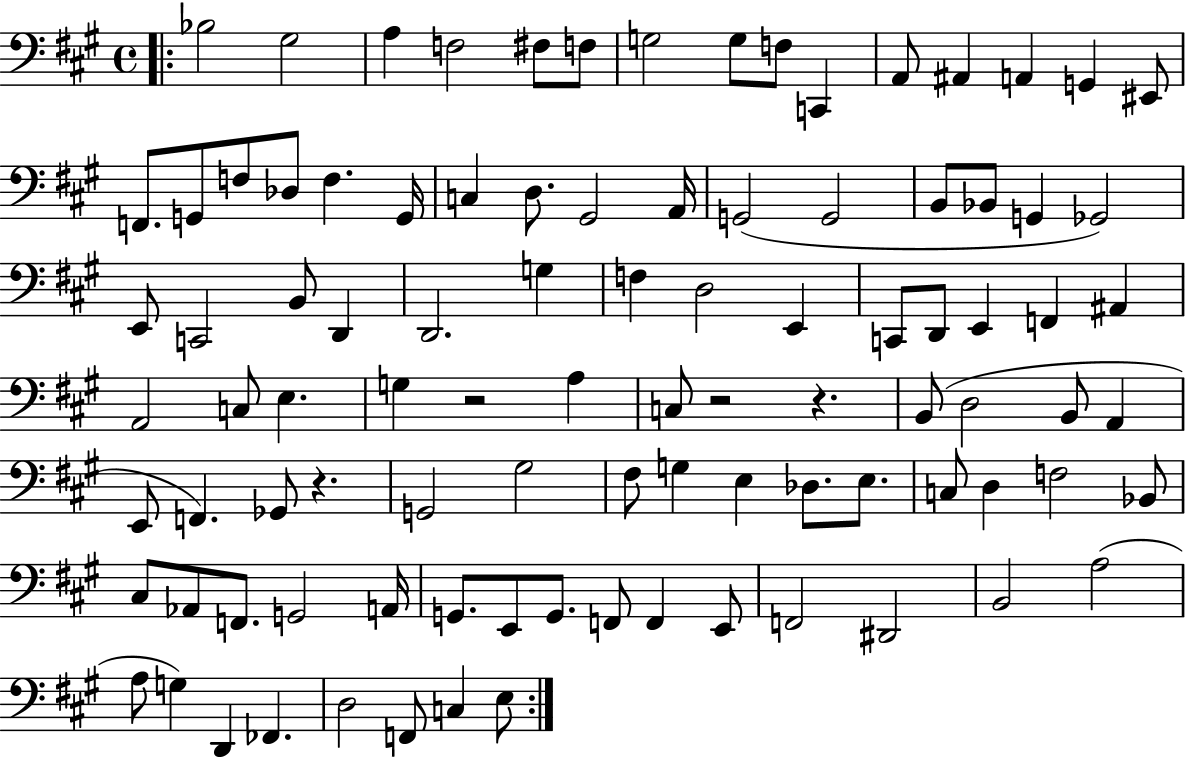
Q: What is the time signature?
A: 4/4